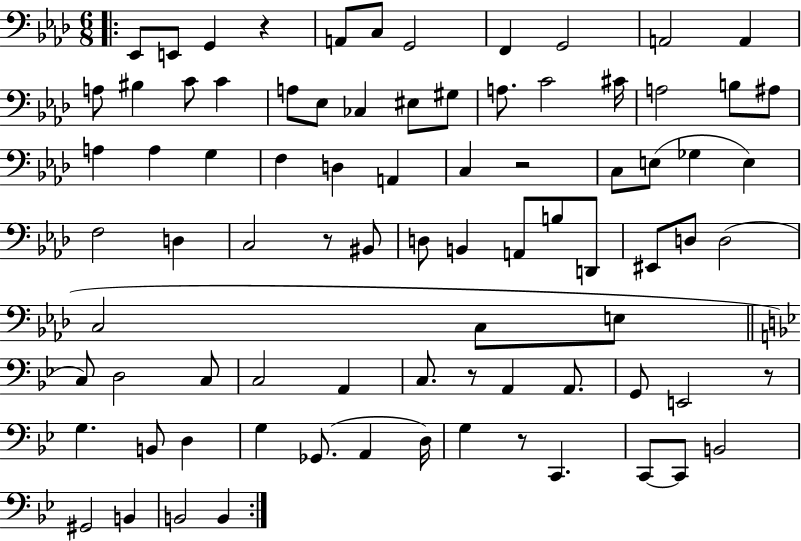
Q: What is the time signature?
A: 6/8